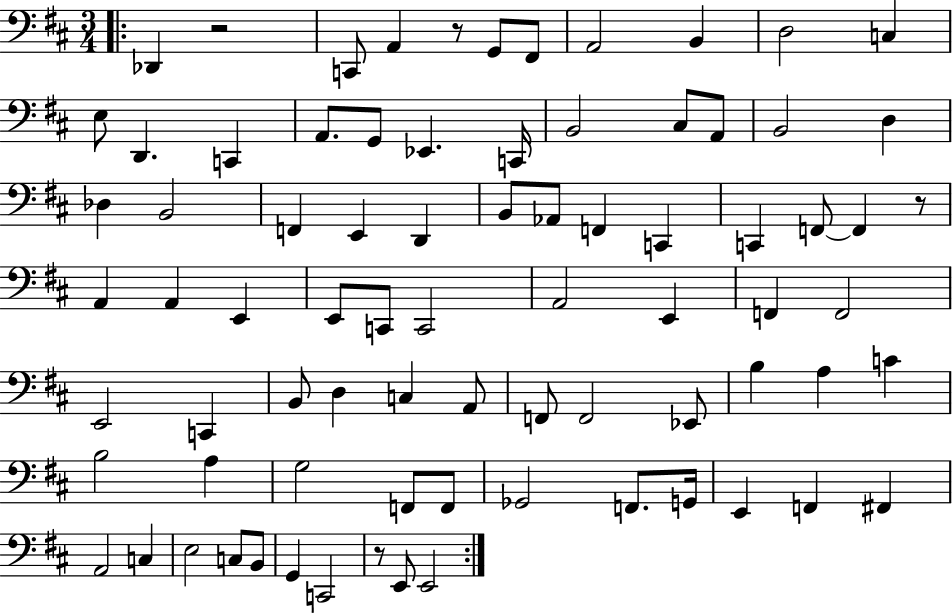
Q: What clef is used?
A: bass